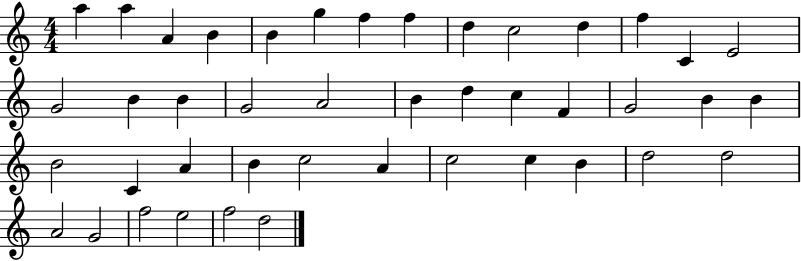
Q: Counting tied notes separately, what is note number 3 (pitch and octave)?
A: A4